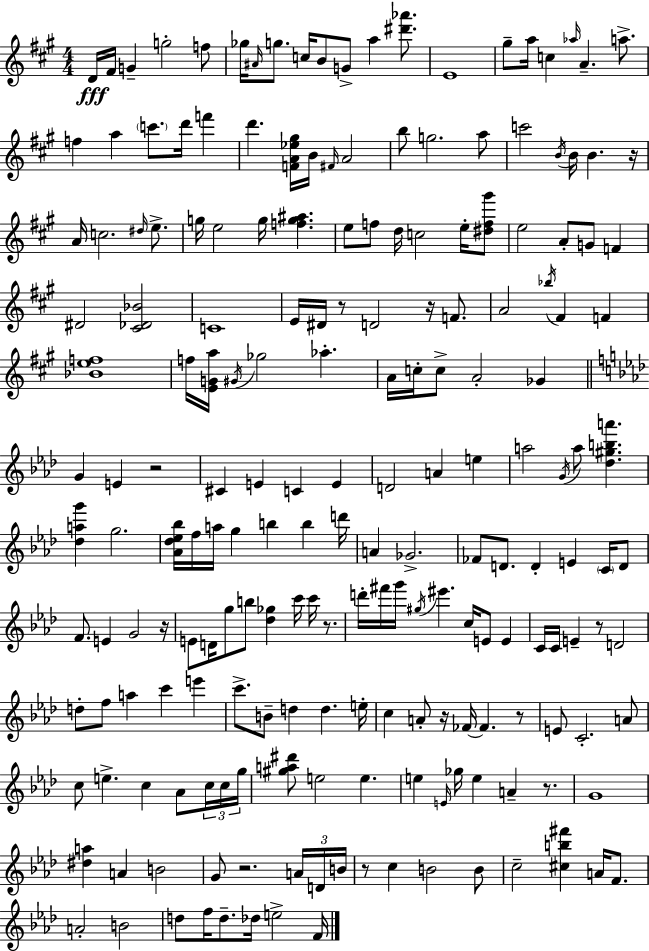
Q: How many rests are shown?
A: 12